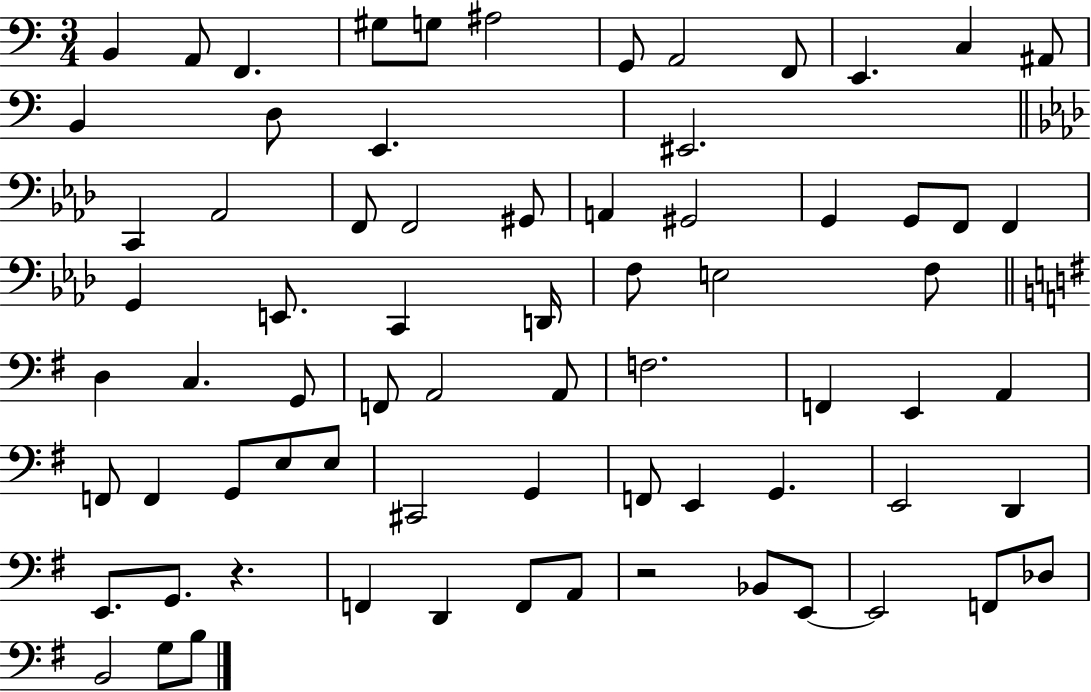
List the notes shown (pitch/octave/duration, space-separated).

B2/q A2/e F2/q. G#3/e G3/e A#3/h G2/e A2/h F2/e E2/q. C3/q A#2/e B2/q D3/e E2/q. E#2/h. C2/q Ab2/h F2/e F2/h G#2/e A2/q G#2/h G2/q G2/e F2/e F2/q G2/q E2/e. C2/q D2/s F3/e E3/h F3/e D3/q C3/q. G2/e F2/e A2/h A2/e F3/h. F2/q E2/q A2/q F2/e F2/q G2/e E3/e E3/e C#2/h G2/q F2/e E2/q G2/q. E2/h D2/q E2/e. G2/e. R/q. F2/q D2/q F2/e A2/e R/h Bb2/e E2/e E2/h F2/e Db3/e B2/h G3/e B3/e